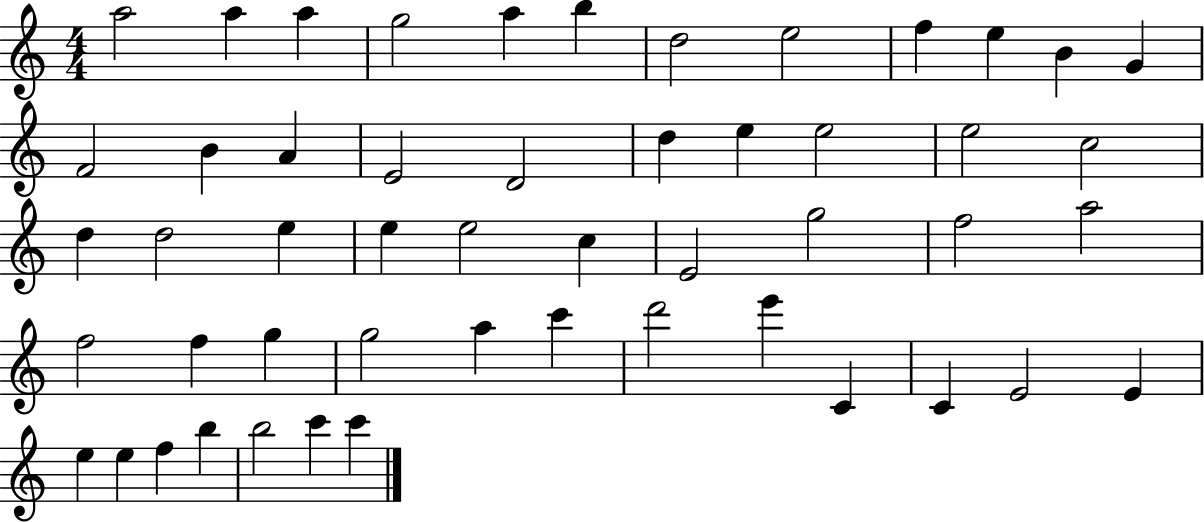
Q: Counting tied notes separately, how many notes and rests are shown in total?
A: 51